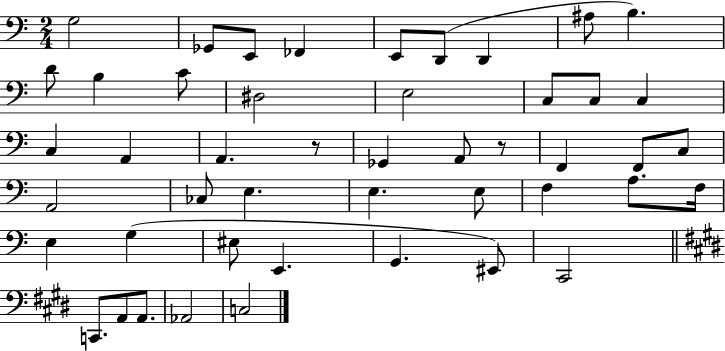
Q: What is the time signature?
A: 2/4